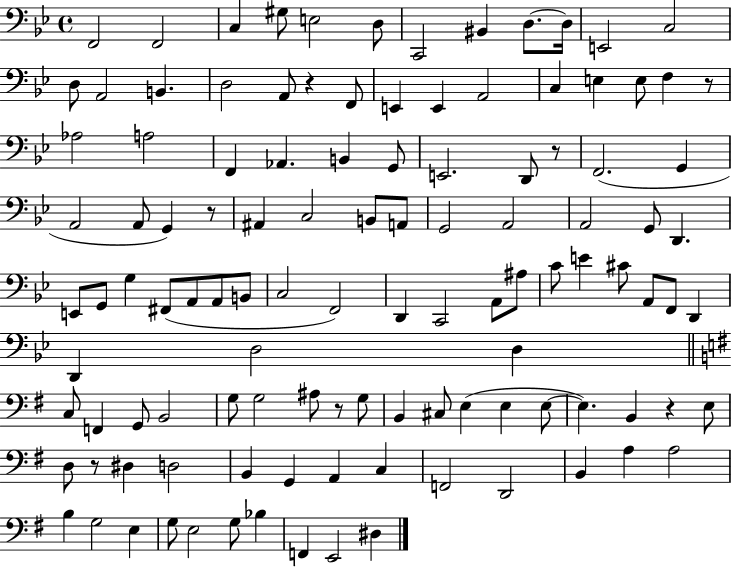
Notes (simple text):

F2/h F2/h C3/q G#3/e E3/h D3/e C2/h B#2/q D3/e. D3/s E2/h C3/h D3/e A2/h B2/q. D3/h A2/e R/q F2/e E2/q E2/q A2/h C3/q E3/q E3/e F3/q R/e Ab3/h A3/h F2/q Ab2/q. B2/q G2/e E2/h. D2/e R/e F2/h. G2/q A2/h A2/e G2/q R/e A#2/q C3/h B2/e A2/e G2/h A2/h A2/h G2/e D2/q. E2/e G2/e G3/q F#2/e A2/e A2/e B2/e C3/h F2/h D2/q C2/h A2/e A#3/e C4/e E4/q C#4/e A2/e F2/e D2/q D2/q D3/h D3/q C3/e F2/q G2/e B2/h G3/e G3/h A#3/e R/e G3/e B2/q C#3/e E3/q E3/q E3/e E3/q. B2/q R/q E3/e D3/e R/e D#3/q D3/h B2/q G2/q A2/q C3/q F2/h D2/h B2/q A3/q A3/h B3/q G3/h E3/q G3/e E3/h G3/e Bb3/q F2/q E2/h D#3/q